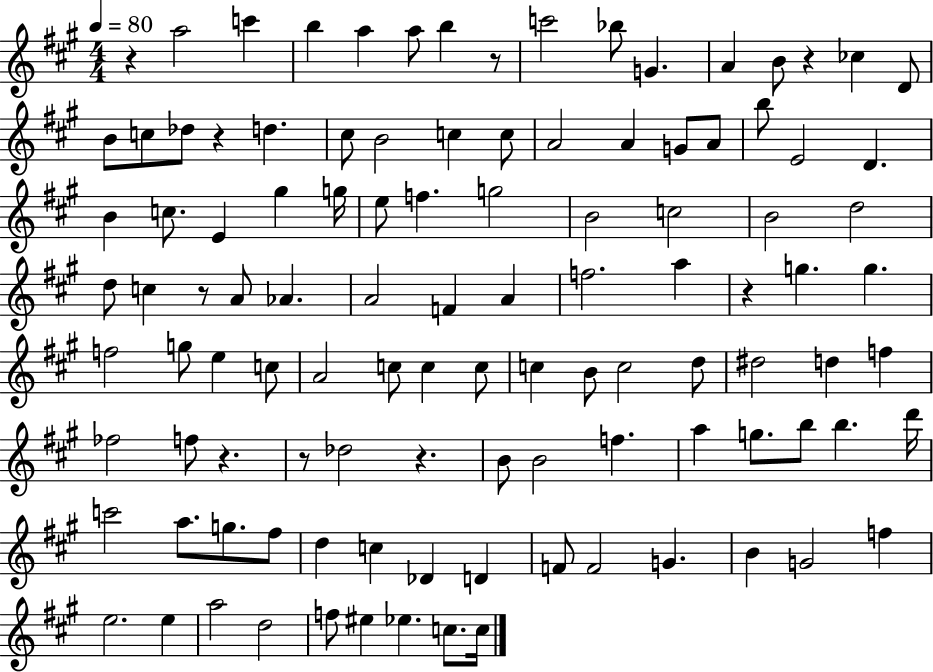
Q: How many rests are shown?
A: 9